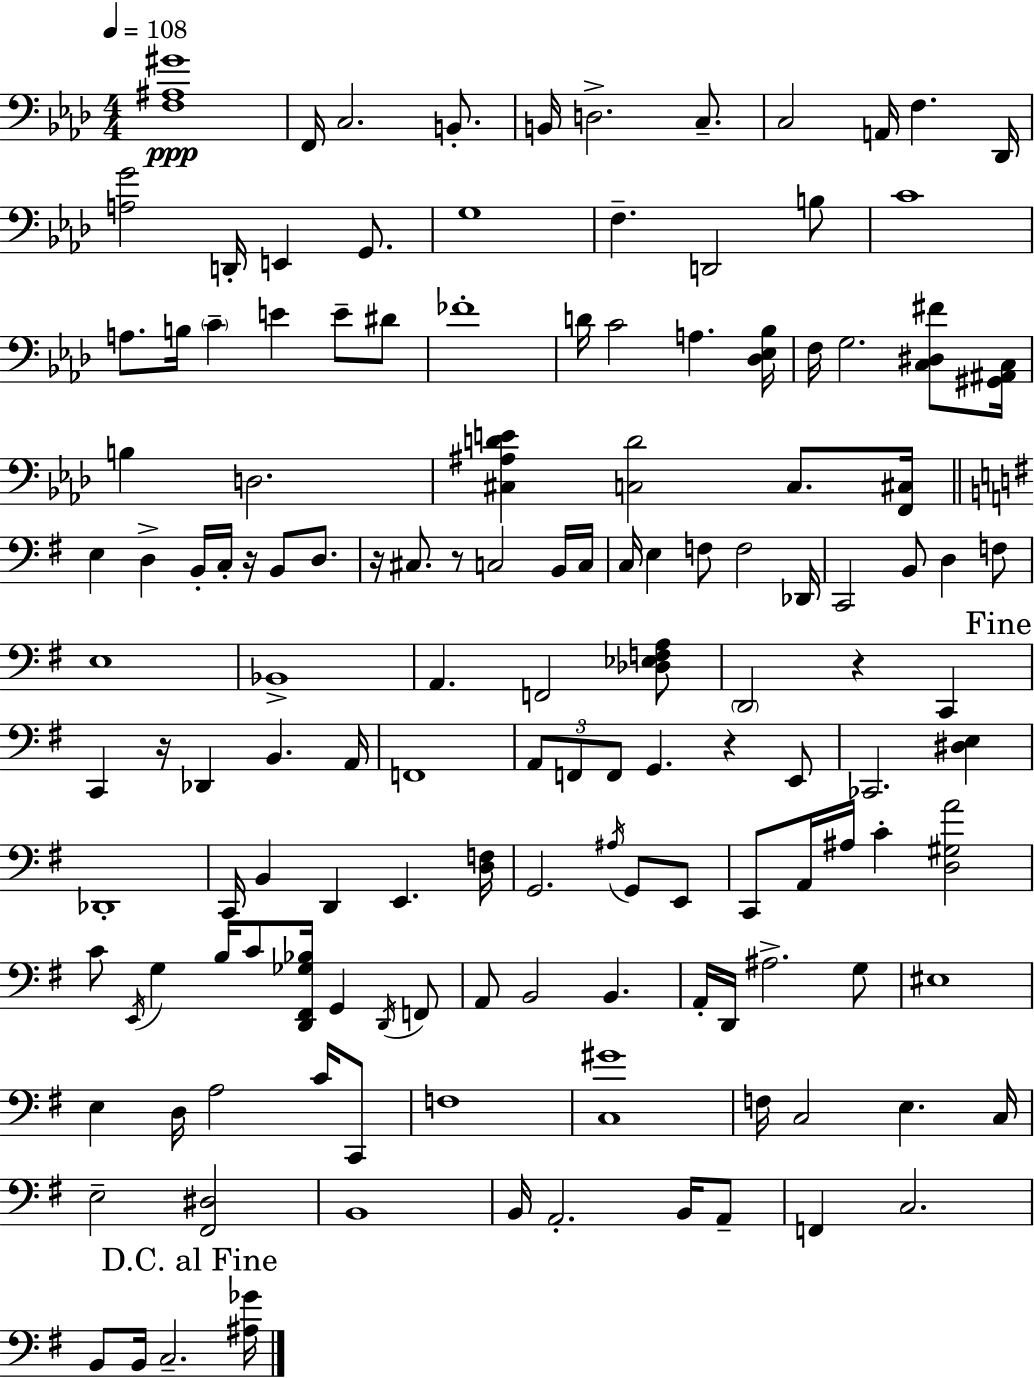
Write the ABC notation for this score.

X:1
T:
M:4/4
L:1/8
Q:1/4=108
K:Ab clef=bass
!ppp![F,^A,^G]8 | F,,/2 C,6 .=B,,3/2 | =B,,/2 !accent!=D,6 !tenuto!C,3/2 | C,4 =A,,/2 F,3 D,,/2 |
[=A,G]4 .=D,,/2 =E,,2 G,,3/2 | G,8 | !tenuto!F,3 =D,,4 =B, | C8 |
=A,3/2 =B,/2 !tenuto!C2 =E2 !tenuto!=E ^D | ._F8 | =D/2 C4 =A,3 [_D,E,B,]/2 | F,/2 G,6 [C,^D,^F] [^G,,^A,,C,]/2 |
=B,2 =D,6 | [^C,^A,=D=E]2 [=C,=D]4 =C,3/2 [F,,^C,]/2 ||
K:G clef=bass
E,2 !accent!D,2 .B,,/2 .C,/2 z/2 B,, D,3/2 | z/2 ^C,3/2 z =C,4 B,,/2 =C,/2 | C,/2 E,2 =F, =F,4 _D,,/2 | C,,4 B,, D,2 =F, |
E,8 | !accent!_B,,8 | A,,3 =F,,4 [_D,_E,=F,A,] | D,,4 z2 C,,2 "^Fine"|
C,,2 z/2 _D,,2 B,,3 A,,/2 | =F,,8 | (3A,, =F,, =F,, G,,3 z2 E,, | _C,,6 [^D,E,]2 |
._D,,8 | C,,/2 B,,2 D,,2 E,,3 [D,=F,]/2 | G,,6 {/^A,/2} G,, E,, | C,, A,,/2 ^A,/2 .C2 [D,^G,=A]4 |
C {/E,,/2} G,2 B,/2 C [D,,F,,_G,_B,]/2 =G,,2 {/D,,/2} =F,, | A,, B,,4 B,,3 | .A,,/2 D,,/2 !accent!^A,6 G, | ^E,8 |
E,2 D,/2 A,4 C/2 C,, | =F,8 | [C,^G]8 | =F,/2 C,4 E,3 C,/2 |
!tenuto!E,4 [F,,^D,]4 | B,,8 | B,,/2 .A,,6 B,,/2 !tenuto!A,, | =F,,2 C,6 |
B,, B,,/2 !tenuto!C,6 [^A,_G]/2 "^D.C. al Fine"|]